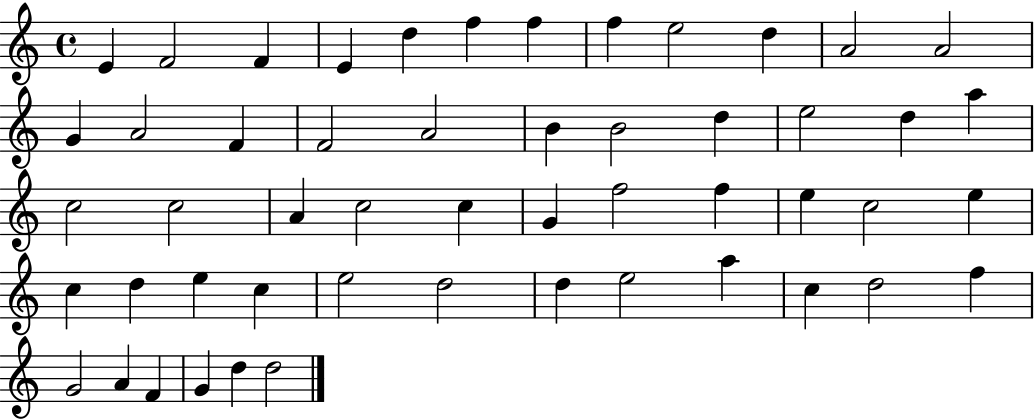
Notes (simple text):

E4/q F4/h F4/q E4/q D5/q F5/q F5/q F5/q E5/h D5/q A4/h A4/h G4/q A4/h F4/q F4/h A4/h B4/q B4/h D5/q E5/h D5/q A5/q C5/h C5/h A4/q C5/h C5/q G4/q F5/h F5/q E5/q C5/h E5/q C5/q D5/q E5/q C5/q E5/h D5/h D5/q E5/h A5/q C5/q D5/h F5/q G4/h A4/q F4/q G4/q D5/q D5/h